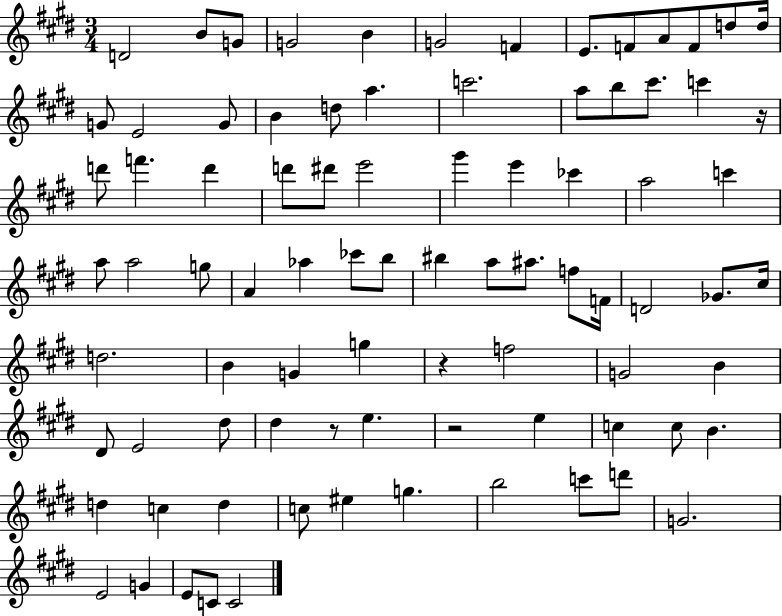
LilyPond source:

{
  \clef treble
  \numericTimeSignature
  \time 3/4
  \key e \major
  d'2 b'8 g'8 | g'2 b'4 | g'2 f'4 | e'8. f'8 a'8 f'8 d''8 d''16 | \break g'8 e'2 g'8 | b'4 d''8 a''4. | c'''2. | a''8 b''8 cis'''8. c'''4 r16 | \break d'''8 f'''4. d'''4 | d'''8 dis'''8 e'''2 | gis'''4 e'''4 ces'''4 | a''2 c'''4 | \break a''8 a''2 g''8 | a'4 aes''4 ces'''8 b''8 | bis''4 a''8 ais''8. f''8 f'16 | d'2 ges'8. cis''16 | \break d''2. | b'4 g'4 g''4 | r4 f''2 | g'2 b'4 | \break dis'8 e'2 dis''8 | dis''4 r8 e''4. | r2 e''4 | c''4 c''8 b'4. | \break d''4 c''4 d''4 | c''8 eis''4 g''4. | b''2 c'''8 d'''8 | g'2. | \break e'2 g'4 | e'8 c'8 c'2 | \bar "|."
}